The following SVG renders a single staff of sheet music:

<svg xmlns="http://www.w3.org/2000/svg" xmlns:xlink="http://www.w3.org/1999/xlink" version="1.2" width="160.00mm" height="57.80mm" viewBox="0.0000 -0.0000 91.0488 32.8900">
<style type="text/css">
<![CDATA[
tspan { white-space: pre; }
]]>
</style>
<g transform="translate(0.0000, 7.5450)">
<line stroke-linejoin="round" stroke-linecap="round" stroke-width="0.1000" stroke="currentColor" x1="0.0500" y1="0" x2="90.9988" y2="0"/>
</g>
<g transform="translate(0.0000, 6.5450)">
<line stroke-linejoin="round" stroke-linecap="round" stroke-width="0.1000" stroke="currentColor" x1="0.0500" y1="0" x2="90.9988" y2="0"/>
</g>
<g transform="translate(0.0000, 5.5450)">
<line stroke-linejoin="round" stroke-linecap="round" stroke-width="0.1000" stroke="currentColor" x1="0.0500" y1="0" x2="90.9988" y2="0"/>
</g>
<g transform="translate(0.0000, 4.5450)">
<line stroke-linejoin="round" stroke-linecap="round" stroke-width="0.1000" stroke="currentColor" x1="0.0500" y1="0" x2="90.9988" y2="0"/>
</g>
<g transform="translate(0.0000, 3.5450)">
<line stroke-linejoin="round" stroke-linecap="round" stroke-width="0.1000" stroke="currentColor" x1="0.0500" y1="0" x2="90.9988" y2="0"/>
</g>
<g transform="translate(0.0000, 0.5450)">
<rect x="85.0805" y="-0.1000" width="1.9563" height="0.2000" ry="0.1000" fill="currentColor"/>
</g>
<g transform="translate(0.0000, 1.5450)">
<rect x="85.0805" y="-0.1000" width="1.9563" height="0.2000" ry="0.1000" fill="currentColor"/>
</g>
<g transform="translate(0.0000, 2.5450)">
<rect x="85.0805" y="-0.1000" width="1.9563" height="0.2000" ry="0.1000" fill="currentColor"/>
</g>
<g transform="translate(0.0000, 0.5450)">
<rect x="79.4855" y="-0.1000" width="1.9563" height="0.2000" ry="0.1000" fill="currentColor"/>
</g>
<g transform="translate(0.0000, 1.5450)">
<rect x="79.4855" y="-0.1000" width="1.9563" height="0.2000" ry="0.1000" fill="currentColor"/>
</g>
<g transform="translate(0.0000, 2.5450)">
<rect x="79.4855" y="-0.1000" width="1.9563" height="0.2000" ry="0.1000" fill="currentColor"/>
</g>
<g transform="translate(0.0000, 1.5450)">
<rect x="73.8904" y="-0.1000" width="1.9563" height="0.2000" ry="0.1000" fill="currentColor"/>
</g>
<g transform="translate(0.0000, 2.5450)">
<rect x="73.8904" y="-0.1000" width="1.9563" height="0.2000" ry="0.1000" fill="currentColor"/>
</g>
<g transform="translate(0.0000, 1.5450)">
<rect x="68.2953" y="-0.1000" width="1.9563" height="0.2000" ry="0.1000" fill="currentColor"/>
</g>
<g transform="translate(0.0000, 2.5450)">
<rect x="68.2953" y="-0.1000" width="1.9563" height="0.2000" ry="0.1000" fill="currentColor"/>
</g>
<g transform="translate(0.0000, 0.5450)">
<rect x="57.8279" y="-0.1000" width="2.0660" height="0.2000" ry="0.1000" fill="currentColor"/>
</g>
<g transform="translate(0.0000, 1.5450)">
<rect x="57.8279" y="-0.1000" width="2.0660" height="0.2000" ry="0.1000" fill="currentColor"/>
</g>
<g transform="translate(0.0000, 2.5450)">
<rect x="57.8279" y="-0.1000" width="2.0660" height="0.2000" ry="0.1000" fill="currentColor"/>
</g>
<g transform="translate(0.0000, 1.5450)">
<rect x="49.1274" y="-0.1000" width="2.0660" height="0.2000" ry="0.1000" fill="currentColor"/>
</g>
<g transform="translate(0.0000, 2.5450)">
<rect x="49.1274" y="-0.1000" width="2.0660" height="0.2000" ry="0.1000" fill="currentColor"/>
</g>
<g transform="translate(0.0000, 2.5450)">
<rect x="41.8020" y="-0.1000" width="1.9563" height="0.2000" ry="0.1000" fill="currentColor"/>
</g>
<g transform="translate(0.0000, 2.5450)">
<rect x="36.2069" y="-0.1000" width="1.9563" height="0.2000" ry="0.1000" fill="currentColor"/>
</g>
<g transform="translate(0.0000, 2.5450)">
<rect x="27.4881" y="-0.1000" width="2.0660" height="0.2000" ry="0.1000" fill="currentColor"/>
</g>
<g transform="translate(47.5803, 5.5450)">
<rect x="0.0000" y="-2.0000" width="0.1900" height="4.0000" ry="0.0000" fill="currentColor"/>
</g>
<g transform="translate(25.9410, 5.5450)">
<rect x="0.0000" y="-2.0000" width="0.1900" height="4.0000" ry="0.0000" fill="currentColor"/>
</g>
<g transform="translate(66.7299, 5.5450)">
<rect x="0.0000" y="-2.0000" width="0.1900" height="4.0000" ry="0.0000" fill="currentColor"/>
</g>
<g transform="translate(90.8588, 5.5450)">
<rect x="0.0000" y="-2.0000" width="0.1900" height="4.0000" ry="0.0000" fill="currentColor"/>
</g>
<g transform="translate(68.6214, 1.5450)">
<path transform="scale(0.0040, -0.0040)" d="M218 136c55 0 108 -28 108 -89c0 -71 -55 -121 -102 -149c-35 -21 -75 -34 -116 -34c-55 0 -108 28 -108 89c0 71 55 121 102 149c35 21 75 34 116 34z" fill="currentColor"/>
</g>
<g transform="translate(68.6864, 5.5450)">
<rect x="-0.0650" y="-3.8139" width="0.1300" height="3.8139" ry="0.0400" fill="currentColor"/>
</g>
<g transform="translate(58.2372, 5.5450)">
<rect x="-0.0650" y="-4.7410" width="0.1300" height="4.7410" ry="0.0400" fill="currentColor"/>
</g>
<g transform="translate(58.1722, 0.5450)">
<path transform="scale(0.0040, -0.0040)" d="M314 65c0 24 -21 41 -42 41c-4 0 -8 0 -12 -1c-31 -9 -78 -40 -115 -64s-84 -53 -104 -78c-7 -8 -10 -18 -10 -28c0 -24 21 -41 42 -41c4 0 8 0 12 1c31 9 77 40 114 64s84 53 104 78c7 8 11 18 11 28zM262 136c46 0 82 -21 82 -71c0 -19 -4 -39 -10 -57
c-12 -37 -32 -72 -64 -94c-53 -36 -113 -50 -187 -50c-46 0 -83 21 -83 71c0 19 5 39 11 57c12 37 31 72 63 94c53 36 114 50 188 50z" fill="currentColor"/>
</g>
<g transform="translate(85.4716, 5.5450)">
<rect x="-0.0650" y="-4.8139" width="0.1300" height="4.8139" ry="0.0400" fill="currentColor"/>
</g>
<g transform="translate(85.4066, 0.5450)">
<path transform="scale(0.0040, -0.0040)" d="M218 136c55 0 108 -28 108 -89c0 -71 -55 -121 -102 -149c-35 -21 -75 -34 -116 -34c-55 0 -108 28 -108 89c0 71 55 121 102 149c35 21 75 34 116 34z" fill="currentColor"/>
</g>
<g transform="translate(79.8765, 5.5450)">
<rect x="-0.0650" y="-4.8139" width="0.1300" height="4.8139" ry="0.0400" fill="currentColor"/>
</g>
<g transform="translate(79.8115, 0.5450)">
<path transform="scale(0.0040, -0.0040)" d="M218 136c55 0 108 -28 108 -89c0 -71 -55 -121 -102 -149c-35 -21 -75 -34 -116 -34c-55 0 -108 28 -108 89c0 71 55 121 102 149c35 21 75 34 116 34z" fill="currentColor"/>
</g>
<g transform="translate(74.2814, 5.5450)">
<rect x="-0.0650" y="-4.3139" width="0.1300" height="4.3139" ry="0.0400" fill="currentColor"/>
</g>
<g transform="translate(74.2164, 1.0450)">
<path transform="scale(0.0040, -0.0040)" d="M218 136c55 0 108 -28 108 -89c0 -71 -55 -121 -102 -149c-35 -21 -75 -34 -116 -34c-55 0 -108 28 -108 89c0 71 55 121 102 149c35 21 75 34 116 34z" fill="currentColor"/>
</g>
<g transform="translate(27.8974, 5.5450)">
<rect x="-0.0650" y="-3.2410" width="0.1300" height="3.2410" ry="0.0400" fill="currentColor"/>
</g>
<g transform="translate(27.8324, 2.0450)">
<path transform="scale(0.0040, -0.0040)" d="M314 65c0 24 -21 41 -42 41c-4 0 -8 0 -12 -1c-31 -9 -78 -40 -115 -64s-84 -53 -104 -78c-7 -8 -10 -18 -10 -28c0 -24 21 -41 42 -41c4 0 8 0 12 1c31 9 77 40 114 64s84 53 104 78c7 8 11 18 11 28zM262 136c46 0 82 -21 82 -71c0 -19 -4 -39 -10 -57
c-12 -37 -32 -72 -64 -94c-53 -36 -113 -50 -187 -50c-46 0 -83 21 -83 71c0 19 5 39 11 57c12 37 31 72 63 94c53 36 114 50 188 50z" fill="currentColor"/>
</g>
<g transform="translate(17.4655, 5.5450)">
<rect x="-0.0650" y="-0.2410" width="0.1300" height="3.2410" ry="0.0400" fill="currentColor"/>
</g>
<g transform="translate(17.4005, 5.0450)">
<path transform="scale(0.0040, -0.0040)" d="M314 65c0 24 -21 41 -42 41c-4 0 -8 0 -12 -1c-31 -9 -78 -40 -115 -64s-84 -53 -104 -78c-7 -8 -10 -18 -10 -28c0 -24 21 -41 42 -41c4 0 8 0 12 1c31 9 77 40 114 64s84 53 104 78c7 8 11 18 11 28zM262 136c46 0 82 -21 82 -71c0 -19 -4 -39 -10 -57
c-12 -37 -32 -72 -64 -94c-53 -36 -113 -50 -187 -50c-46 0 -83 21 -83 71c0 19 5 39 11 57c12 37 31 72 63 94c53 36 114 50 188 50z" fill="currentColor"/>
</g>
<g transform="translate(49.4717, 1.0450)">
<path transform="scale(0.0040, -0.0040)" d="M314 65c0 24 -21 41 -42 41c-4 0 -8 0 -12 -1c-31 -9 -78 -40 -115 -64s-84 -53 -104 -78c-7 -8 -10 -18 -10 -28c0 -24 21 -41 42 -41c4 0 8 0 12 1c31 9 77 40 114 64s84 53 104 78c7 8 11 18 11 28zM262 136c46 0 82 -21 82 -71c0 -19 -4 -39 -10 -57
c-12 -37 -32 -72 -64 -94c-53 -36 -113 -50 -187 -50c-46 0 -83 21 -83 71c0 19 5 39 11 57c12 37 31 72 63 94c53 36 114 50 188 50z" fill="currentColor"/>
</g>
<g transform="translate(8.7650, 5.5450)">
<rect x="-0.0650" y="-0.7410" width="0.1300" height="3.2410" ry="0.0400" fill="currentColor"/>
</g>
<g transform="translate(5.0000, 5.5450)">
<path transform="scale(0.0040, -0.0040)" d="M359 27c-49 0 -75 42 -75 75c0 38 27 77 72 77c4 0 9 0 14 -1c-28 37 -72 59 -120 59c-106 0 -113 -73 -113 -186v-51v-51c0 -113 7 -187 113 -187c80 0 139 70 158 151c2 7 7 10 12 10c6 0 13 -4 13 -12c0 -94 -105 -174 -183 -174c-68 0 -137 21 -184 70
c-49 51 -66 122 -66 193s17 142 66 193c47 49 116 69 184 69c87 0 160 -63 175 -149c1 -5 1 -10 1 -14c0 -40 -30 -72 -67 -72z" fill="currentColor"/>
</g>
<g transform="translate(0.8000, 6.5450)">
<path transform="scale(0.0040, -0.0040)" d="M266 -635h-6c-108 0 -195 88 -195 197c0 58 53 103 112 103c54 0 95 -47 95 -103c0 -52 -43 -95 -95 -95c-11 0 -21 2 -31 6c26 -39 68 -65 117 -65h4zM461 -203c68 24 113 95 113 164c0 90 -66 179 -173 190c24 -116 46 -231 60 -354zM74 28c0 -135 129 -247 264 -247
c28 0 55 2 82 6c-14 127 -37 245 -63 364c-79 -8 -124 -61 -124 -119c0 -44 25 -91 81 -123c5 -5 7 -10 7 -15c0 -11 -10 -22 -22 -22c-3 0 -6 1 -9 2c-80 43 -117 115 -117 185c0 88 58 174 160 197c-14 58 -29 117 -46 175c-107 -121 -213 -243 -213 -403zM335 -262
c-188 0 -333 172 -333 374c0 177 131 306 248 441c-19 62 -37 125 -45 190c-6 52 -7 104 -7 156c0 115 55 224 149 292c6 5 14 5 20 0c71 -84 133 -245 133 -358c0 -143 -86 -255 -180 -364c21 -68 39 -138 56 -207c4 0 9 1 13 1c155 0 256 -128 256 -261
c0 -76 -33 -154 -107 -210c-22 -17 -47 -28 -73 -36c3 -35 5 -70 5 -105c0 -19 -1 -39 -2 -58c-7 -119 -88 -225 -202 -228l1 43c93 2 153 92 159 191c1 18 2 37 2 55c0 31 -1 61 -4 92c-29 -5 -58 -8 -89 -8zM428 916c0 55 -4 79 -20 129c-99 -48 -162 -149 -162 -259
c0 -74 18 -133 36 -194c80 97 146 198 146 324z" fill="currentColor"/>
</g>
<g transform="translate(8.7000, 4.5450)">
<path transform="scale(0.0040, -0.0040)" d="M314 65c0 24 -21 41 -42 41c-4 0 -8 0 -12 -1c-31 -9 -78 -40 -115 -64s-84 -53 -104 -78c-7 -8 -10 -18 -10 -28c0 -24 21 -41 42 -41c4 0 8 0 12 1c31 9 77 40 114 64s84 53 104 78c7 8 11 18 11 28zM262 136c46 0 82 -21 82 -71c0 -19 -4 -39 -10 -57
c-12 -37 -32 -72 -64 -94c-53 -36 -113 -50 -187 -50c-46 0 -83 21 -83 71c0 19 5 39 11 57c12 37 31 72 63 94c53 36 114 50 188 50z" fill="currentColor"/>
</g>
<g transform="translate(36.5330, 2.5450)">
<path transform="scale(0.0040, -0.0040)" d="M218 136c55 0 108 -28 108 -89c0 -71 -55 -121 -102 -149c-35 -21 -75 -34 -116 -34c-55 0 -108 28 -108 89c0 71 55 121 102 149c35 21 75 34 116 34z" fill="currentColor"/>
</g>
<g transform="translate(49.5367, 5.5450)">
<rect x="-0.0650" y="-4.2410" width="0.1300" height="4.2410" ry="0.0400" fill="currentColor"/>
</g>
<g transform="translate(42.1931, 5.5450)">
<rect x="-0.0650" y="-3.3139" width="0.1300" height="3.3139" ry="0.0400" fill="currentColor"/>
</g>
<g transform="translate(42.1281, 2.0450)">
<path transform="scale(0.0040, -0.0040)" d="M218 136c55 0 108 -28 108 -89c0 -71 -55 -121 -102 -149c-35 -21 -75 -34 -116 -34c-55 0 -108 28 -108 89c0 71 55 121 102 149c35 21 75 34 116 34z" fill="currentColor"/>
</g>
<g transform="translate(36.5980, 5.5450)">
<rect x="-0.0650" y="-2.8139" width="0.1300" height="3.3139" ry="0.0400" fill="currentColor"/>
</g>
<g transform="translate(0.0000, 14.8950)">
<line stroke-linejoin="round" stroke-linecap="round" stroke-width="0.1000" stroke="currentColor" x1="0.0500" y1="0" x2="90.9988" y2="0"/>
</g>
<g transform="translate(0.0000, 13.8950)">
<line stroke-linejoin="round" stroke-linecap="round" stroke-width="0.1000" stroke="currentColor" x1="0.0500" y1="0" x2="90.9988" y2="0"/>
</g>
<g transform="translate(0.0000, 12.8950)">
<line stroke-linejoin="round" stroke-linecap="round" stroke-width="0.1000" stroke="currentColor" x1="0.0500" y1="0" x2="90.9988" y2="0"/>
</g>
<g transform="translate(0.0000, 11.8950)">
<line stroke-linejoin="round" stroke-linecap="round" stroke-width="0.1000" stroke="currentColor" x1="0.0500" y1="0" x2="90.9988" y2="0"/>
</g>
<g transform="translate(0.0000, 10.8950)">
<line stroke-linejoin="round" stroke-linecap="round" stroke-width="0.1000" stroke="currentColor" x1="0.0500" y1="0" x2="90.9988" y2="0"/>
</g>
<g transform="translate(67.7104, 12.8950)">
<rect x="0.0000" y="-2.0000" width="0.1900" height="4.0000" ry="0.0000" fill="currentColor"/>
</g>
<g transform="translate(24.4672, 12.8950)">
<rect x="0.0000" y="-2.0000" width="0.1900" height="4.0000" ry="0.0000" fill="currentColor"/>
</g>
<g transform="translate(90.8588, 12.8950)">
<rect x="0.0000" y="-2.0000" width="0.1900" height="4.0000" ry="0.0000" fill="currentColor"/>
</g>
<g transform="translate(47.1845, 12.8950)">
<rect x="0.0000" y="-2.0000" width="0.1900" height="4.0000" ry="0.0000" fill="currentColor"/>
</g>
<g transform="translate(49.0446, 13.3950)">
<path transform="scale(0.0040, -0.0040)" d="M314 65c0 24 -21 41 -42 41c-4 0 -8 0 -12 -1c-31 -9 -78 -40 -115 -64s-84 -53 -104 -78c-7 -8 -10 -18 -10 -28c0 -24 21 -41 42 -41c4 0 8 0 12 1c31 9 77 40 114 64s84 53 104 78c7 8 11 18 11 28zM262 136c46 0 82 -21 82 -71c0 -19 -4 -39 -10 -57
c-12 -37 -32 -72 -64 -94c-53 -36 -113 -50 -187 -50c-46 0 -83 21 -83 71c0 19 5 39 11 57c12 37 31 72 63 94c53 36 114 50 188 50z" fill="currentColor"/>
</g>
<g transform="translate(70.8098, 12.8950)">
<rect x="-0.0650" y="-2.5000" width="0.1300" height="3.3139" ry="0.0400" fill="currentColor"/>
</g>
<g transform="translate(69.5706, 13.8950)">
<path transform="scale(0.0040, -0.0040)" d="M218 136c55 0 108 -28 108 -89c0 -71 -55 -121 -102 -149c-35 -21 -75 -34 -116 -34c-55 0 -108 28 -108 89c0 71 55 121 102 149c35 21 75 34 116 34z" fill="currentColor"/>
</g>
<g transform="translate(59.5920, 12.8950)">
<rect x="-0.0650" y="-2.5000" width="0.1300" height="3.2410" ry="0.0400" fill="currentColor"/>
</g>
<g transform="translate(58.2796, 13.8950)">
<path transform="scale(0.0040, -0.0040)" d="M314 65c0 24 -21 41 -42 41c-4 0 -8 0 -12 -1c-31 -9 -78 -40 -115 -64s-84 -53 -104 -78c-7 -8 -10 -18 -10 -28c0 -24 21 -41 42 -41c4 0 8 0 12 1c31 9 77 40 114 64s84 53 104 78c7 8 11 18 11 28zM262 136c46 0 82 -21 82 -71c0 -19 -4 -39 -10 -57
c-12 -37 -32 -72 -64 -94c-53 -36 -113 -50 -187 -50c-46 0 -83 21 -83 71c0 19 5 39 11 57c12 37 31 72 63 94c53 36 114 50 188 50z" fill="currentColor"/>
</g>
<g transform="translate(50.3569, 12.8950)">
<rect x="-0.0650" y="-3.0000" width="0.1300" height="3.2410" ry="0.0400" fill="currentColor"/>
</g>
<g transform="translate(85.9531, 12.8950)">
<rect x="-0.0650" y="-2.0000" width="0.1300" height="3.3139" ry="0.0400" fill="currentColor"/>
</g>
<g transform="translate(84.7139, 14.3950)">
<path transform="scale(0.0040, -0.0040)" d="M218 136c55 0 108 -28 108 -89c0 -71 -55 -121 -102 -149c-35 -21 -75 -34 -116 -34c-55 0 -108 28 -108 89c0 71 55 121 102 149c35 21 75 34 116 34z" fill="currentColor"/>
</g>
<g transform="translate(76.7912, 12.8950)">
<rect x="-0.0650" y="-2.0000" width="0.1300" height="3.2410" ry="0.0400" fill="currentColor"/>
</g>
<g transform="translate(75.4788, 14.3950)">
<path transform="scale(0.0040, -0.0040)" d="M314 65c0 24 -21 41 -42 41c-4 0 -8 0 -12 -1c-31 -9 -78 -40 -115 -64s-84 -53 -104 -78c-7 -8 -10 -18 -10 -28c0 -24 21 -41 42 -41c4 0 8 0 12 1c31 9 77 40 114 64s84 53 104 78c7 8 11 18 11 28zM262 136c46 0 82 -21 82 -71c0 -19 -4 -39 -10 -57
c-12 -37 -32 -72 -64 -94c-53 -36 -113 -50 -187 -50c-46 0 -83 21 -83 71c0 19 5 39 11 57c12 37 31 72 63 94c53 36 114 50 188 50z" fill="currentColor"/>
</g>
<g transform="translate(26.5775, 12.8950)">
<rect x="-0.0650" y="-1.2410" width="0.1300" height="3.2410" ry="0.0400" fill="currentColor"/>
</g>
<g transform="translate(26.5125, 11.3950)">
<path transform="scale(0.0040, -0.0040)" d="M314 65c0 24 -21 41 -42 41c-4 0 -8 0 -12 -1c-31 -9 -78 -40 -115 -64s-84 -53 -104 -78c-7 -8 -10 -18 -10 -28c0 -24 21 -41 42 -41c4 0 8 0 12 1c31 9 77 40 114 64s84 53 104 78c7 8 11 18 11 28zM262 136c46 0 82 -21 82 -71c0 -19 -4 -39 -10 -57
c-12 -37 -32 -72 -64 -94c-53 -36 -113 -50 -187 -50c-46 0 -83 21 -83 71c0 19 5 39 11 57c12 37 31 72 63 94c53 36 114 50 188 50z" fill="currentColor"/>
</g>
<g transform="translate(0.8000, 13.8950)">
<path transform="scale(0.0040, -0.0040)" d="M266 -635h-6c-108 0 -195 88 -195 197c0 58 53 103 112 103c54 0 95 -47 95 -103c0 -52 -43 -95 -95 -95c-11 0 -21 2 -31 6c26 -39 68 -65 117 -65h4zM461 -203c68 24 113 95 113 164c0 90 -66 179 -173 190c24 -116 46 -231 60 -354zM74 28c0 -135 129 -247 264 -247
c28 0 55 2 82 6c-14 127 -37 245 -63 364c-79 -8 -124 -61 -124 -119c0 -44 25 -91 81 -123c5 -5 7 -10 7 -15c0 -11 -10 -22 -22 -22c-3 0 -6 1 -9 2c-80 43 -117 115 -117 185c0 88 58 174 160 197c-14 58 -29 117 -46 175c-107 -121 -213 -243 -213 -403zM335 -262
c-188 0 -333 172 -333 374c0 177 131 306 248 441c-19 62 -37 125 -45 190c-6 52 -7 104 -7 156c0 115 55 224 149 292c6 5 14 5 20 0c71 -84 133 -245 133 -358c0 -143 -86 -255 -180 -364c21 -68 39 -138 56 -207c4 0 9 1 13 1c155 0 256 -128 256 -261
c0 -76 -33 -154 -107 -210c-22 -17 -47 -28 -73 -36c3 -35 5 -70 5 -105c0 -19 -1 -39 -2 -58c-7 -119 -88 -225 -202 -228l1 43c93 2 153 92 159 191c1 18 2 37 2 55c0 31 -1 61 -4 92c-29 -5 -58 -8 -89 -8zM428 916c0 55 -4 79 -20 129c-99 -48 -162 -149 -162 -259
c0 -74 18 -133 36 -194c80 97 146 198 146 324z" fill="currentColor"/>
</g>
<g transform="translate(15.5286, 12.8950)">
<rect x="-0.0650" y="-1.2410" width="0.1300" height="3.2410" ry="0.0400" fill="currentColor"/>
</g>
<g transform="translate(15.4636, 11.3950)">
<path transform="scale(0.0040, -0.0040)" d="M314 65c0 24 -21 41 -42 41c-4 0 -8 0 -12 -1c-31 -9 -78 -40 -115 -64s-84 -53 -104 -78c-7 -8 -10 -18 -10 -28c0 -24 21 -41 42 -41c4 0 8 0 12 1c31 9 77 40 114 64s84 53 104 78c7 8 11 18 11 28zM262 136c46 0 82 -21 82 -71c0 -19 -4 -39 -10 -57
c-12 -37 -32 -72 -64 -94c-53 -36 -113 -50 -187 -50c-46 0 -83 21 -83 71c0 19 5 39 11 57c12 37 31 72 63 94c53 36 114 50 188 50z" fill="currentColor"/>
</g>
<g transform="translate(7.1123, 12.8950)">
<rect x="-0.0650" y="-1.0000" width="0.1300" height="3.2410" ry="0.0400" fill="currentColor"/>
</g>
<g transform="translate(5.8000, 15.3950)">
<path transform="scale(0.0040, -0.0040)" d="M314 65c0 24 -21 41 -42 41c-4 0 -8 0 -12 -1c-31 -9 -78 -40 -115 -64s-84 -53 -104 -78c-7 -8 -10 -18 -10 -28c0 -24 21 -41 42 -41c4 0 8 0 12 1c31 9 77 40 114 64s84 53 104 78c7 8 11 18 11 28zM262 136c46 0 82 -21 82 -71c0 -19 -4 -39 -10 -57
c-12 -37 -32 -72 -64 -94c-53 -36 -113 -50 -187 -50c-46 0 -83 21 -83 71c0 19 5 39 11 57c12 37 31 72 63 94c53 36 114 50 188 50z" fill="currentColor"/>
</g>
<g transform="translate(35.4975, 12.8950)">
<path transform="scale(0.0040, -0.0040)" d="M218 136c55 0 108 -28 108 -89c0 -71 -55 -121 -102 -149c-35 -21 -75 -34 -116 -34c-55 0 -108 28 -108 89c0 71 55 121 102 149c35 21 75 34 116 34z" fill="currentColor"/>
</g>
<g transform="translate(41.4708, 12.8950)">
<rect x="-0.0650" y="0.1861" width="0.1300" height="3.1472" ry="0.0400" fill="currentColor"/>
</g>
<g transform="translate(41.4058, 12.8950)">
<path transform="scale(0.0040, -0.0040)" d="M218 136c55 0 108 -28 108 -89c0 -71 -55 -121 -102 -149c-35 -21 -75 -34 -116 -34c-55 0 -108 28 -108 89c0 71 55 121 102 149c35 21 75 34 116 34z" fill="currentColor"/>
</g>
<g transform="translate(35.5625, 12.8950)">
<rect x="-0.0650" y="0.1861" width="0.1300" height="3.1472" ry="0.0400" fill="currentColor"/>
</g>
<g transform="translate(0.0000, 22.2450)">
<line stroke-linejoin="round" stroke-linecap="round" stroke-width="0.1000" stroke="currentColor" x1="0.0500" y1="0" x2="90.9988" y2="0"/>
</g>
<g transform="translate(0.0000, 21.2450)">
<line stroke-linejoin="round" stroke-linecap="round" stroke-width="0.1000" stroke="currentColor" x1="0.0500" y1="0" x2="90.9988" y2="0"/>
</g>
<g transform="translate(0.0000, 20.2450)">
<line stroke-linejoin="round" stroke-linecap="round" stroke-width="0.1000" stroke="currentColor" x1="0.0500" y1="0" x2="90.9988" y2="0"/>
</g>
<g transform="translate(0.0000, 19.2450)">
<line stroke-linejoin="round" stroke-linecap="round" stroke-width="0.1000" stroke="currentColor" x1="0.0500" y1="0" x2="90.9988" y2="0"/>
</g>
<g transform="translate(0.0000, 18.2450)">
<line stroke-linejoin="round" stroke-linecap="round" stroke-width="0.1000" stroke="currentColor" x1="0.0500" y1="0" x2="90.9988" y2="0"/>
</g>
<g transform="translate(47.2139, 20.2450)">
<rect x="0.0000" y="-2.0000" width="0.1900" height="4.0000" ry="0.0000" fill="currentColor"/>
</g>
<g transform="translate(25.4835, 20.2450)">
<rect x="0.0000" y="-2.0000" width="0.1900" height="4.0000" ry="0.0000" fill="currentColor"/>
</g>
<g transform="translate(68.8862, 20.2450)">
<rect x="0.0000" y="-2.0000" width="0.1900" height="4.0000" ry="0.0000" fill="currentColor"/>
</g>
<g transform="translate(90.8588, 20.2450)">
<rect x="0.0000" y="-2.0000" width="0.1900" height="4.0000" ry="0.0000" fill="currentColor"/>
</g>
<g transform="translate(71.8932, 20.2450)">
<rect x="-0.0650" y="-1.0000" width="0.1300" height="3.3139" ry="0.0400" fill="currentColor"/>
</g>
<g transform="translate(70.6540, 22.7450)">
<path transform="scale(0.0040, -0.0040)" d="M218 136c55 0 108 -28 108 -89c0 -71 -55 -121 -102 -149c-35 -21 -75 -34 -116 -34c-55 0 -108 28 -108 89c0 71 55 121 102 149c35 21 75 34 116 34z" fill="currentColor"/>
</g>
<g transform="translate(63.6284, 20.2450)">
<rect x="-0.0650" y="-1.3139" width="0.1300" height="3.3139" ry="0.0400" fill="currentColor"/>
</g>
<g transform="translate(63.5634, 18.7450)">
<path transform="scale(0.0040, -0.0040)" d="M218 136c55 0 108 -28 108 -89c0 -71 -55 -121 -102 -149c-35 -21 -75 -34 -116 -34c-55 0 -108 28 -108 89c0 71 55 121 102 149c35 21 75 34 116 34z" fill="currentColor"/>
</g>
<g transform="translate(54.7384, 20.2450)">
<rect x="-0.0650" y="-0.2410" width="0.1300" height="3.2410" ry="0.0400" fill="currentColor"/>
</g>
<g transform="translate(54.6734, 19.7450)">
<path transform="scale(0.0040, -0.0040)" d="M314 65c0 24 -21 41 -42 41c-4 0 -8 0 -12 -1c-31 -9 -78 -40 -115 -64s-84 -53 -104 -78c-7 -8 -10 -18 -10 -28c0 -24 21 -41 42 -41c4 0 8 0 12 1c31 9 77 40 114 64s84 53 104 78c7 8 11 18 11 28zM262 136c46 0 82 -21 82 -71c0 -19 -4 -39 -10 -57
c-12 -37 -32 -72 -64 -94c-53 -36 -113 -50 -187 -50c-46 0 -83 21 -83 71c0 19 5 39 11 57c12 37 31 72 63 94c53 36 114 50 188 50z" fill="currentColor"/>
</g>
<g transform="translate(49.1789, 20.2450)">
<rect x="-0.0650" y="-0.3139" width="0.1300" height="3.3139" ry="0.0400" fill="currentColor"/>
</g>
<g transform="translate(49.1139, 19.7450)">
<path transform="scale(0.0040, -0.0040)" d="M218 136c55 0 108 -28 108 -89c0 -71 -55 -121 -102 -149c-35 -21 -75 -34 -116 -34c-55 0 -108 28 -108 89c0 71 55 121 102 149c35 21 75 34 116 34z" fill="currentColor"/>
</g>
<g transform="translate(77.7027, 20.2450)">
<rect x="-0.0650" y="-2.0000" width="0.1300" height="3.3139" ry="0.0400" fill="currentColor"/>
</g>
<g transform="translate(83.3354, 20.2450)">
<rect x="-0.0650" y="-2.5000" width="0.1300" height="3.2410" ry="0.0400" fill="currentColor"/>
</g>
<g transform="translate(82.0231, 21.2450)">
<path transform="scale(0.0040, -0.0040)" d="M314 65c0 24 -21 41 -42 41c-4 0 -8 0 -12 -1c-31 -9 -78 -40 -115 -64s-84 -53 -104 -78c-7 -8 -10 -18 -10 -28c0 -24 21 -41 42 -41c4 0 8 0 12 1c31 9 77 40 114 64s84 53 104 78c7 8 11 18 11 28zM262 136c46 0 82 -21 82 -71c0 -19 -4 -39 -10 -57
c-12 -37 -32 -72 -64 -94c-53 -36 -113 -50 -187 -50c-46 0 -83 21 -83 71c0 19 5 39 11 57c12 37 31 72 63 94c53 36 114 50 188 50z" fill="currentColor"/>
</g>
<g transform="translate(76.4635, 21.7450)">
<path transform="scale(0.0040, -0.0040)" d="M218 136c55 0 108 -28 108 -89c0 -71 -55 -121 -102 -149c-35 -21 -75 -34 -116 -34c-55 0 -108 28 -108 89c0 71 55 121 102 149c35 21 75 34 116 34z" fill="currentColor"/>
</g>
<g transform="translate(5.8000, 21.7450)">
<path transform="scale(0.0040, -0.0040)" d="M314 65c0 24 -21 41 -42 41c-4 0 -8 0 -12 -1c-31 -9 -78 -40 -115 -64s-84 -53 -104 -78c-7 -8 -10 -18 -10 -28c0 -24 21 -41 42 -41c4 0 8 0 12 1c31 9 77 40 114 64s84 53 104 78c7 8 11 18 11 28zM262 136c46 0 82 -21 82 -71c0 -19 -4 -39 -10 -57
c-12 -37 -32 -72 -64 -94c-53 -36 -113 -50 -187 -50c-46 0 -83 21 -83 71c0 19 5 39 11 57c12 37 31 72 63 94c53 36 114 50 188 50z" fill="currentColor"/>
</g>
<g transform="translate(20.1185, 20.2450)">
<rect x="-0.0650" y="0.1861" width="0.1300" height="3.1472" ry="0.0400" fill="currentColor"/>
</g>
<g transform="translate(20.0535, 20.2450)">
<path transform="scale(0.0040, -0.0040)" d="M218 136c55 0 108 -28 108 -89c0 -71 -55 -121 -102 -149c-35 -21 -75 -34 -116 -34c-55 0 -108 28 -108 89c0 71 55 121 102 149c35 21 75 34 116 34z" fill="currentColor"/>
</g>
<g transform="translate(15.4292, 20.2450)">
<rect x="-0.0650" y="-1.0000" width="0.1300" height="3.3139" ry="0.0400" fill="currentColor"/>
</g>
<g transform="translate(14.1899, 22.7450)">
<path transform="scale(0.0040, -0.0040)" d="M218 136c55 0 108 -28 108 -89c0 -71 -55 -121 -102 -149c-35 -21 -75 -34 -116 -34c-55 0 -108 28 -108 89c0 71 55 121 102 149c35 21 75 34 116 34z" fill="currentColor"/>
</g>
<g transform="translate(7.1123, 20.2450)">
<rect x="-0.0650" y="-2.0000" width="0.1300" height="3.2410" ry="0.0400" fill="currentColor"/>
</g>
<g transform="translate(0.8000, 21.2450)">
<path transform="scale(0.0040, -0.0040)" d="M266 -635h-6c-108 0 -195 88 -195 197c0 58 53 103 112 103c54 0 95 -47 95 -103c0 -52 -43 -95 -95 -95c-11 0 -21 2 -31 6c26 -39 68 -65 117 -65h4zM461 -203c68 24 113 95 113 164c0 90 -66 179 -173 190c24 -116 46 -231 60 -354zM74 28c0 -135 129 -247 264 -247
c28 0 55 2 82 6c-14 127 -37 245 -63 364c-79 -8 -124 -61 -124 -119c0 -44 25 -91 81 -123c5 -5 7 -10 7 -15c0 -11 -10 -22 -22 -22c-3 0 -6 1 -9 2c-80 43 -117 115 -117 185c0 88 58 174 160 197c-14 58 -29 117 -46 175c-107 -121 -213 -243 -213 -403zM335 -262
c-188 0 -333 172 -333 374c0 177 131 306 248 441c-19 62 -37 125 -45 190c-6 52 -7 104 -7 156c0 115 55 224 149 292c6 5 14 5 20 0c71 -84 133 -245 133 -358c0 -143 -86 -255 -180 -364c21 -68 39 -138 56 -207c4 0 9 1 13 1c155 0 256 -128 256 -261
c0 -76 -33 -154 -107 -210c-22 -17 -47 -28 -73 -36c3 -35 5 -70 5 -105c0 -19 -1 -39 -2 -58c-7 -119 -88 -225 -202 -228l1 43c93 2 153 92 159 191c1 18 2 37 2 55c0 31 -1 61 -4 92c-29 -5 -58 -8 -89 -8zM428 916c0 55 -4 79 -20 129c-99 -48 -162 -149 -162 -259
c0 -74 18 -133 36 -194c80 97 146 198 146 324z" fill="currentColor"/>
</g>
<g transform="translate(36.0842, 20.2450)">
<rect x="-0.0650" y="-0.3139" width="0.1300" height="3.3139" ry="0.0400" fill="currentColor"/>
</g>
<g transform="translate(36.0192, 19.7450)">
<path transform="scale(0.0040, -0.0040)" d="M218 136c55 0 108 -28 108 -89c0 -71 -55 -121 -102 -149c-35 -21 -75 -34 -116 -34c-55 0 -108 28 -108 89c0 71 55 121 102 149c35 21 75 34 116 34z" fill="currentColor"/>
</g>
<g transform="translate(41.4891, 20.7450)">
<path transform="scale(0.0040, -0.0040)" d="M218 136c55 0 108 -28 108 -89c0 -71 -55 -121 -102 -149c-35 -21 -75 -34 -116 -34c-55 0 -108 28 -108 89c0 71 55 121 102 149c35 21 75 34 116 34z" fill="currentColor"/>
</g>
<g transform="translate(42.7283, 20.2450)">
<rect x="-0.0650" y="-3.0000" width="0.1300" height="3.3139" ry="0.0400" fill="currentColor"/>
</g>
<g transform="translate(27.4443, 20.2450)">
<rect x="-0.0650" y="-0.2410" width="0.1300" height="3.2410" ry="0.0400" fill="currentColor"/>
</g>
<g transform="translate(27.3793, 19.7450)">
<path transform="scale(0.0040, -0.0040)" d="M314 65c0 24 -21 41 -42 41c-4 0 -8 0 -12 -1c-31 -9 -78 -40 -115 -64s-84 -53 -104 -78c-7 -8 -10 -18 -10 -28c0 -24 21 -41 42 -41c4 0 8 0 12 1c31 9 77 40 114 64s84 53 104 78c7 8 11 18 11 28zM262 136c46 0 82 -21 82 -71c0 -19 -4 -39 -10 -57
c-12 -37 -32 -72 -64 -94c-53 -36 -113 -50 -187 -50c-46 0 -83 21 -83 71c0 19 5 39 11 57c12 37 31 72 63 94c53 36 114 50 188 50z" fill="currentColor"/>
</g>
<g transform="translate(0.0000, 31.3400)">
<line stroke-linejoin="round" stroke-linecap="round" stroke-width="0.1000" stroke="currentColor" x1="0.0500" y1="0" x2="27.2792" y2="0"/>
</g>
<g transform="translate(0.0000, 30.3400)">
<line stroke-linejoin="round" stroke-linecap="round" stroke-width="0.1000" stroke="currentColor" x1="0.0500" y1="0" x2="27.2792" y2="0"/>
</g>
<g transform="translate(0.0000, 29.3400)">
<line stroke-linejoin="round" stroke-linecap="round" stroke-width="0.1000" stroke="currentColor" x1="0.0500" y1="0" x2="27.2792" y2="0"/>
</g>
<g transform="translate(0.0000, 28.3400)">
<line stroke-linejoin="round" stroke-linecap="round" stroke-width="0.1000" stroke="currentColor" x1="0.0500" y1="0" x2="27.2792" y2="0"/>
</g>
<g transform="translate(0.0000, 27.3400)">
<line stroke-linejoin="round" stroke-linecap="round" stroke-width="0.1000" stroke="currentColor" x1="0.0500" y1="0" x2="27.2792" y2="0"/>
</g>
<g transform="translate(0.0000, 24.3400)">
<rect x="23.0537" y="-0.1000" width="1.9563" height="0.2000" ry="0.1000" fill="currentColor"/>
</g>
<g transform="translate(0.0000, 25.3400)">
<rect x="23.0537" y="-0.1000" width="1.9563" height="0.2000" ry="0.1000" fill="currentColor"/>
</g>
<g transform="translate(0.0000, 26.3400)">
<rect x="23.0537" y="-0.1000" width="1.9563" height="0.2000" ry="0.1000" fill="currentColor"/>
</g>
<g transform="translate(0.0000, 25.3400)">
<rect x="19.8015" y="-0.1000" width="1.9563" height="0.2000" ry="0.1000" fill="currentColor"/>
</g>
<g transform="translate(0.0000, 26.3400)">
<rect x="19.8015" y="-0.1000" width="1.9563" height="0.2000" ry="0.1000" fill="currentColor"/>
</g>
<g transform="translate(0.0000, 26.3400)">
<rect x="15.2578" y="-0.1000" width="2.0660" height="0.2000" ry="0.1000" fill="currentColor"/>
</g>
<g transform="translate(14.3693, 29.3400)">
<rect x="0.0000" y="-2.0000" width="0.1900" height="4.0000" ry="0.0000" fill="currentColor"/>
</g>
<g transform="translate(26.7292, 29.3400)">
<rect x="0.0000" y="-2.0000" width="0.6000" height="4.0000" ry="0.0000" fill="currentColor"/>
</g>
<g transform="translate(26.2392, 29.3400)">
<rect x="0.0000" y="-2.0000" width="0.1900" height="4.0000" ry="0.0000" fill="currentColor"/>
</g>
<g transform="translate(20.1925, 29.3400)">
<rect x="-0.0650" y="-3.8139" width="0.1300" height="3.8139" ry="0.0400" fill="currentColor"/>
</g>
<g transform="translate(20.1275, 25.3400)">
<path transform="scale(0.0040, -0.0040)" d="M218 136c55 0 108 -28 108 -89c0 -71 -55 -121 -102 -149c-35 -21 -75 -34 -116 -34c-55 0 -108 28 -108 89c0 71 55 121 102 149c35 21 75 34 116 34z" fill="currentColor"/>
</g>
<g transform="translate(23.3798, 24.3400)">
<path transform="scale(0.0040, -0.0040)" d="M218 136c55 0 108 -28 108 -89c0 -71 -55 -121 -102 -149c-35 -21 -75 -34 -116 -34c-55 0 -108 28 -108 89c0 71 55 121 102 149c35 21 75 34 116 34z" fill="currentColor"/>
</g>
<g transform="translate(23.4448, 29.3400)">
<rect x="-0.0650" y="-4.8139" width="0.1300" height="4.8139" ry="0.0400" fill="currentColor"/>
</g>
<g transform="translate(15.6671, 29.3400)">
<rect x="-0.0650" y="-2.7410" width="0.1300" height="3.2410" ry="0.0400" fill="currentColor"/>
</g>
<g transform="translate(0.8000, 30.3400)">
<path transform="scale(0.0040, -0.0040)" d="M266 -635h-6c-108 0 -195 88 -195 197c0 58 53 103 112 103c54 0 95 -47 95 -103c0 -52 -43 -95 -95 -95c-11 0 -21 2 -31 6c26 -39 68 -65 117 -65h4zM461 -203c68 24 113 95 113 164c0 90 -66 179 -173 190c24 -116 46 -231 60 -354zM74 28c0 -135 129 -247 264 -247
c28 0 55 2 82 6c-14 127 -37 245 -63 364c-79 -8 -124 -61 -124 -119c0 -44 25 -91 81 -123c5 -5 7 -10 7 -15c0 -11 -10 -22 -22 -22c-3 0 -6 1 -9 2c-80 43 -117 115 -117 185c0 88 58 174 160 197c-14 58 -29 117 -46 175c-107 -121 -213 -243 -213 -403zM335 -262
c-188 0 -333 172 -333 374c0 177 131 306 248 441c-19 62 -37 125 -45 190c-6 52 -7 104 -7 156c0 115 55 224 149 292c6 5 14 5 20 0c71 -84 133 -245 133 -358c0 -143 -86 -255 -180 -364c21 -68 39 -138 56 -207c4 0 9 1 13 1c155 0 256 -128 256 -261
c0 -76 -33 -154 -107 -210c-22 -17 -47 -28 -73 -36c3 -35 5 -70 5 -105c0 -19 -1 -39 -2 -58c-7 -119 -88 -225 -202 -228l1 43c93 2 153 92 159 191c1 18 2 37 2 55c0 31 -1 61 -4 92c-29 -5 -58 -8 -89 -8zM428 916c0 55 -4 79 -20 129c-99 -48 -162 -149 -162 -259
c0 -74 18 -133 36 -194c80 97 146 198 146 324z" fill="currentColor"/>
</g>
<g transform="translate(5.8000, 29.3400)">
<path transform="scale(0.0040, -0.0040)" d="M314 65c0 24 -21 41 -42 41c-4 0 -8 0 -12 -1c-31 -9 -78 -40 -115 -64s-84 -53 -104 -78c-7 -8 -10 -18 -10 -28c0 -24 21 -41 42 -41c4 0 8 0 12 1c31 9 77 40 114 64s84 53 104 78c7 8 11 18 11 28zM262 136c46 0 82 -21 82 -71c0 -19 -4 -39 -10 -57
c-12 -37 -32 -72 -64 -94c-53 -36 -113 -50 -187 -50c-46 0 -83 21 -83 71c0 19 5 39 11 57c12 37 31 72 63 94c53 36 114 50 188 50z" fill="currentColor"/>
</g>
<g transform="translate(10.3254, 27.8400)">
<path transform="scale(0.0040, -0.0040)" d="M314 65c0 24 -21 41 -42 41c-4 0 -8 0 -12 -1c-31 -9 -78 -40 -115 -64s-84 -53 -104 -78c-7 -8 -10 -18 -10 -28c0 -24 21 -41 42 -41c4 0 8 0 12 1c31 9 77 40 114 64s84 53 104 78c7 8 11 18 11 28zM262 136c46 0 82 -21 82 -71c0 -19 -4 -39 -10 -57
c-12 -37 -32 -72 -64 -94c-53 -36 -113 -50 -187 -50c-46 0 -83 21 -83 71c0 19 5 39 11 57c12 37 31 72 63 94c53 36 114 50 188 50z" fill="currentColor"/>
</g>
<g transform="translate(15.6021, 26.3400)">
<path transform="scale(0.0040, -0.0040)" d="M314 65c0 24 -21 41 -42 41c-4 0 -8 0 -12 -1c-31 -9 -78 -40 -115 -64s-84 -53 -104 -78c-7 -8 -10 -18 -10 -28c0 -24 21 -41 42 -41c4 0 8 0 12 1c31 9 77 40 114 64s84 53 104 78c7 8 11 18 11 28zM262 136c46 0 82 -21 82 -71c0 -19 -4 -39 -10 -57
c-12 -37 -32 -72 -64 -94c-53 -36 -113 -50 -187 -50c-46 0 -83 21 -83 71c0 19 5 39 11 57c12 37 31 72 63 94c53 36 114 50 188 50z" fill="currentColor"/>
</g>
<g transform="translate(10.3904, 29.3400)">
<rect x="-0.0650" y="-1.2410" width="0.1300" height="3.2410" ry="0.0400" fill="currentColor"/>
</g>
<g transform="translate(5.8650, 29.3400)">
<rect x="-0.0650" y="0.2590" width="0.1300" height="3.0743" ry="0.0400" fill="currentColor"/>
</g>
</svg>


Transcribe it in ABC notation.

X:1
T:
M:C
L:1/8
K:C
d4 c4 | b4 a2 b2 | d'4 e'4 | c'2 d'2 e'2 e'2 |
D4 e4 | e4 B2 B2 | A4 G4 | G2 F4 F2 |
F4 D2 B2 | c4 c2 A2 | c2 c4 e2 | D2 F2 G4 |
B4 e4 | a4 c'2 e'2 |]